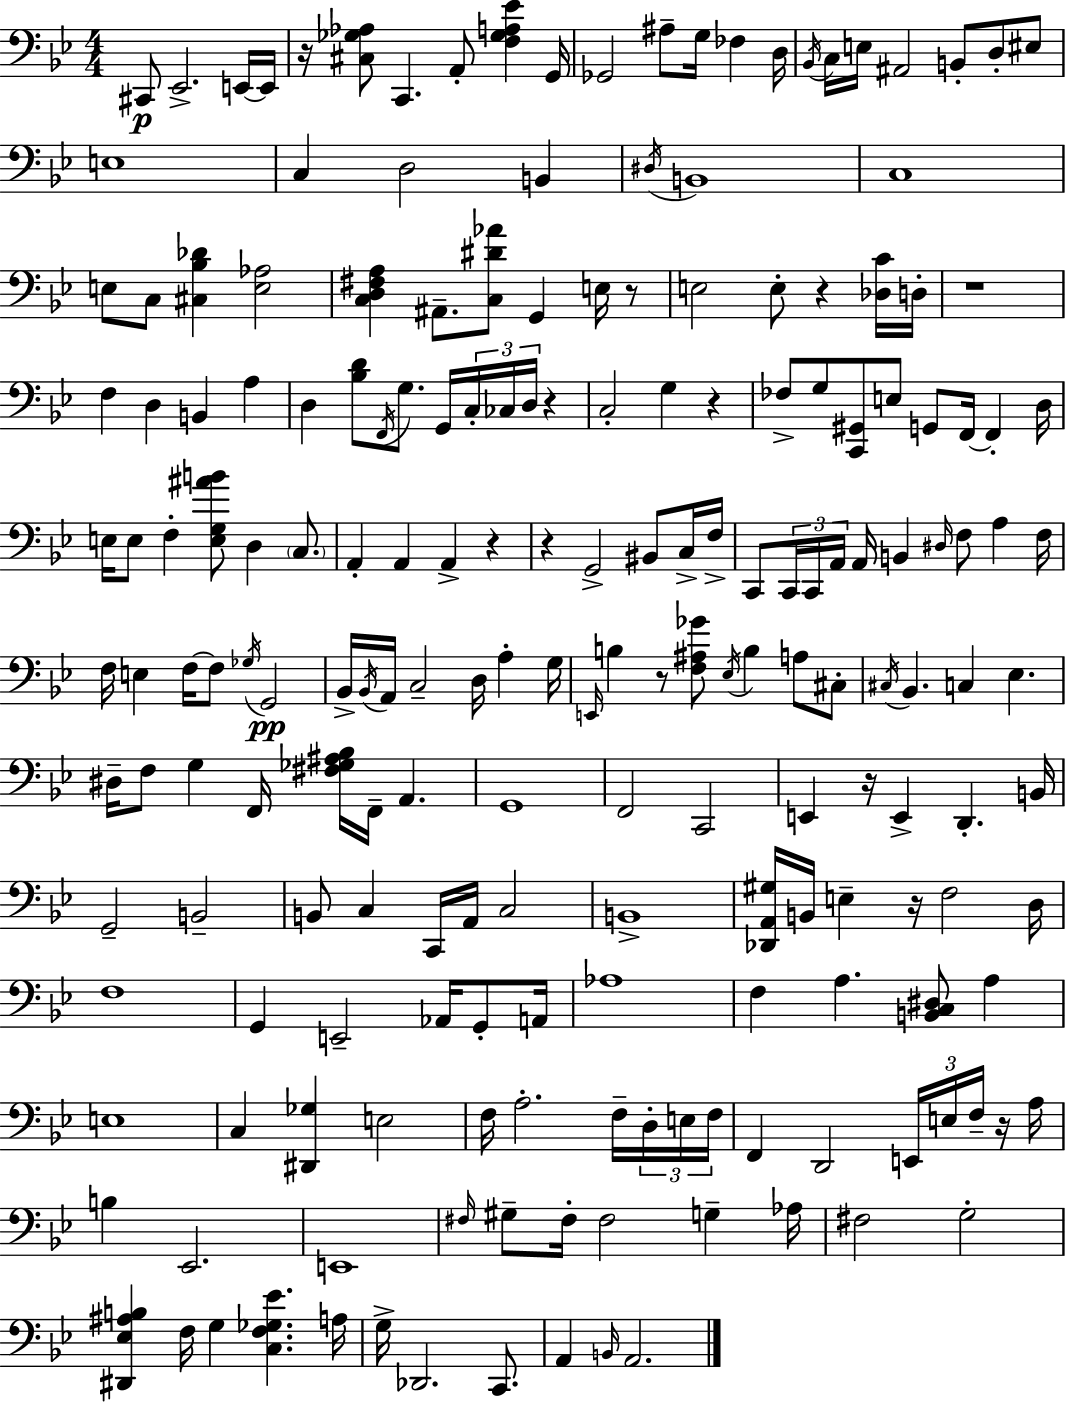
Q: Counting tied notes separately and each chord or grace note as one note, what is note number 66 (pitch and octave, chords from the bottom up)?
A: F3